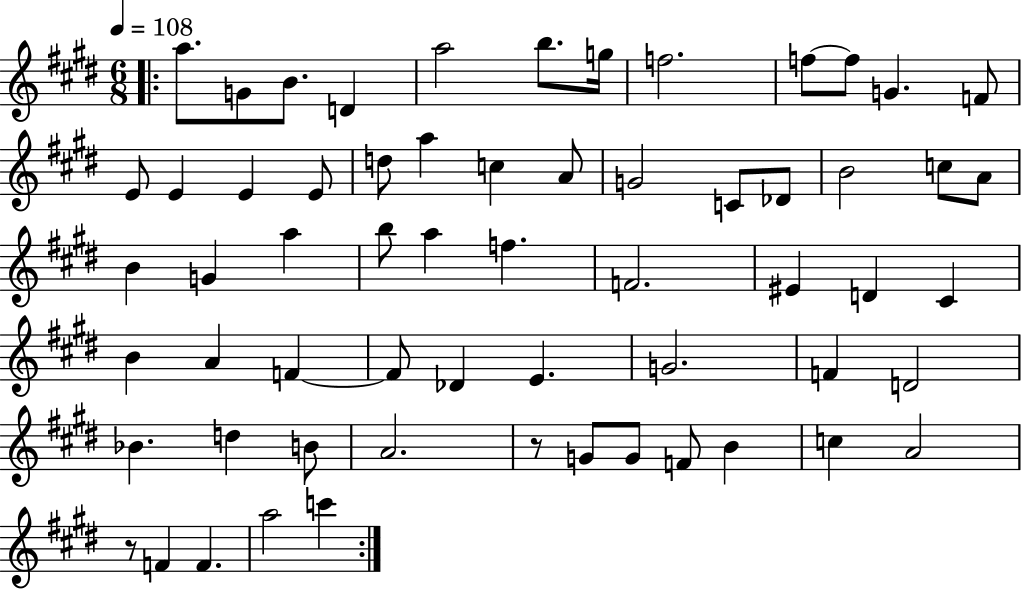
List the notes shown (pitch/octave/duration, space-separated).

A5/e. G4/e B4/e. D4/q A5/h B5/e. G5/s F5/h. F5/e F5/e G4/q. F4/e E4/e E4/q E4/q E4/e D5/e A5/q C5/q A4/e G4/h C4/e Db4/e B4/h C5/e A4/e B4/q G4/q A5/q B5/e A5/q F5/q. F4/h. E#4/q D4/q C#4/q B4/q A4/q F4/q F4/e Db4/q E4/q. G4/h. F4/q D4/h Bb4/q. D5/q B4/e A4/h. R/e G4/e G4/e F4/e B4/q C5/q A4/h R/e F4/q F4/q. A5/h C6/q